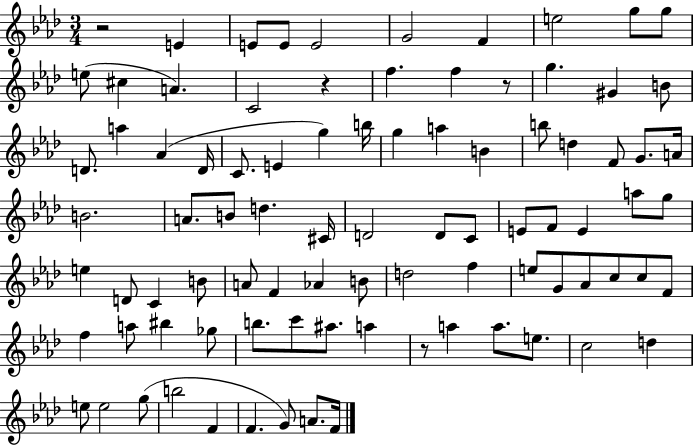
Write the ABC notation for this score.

X:1
T:
M:3/4
L:1/8
K:Ab
z4 =E2 | =E =E =E4 | G4 F2 | =e4 g g |
(=e ^c2 =A3) | C4 z2 | f3 f2 z | g3 ^G2 =B |
=D3/2 =a2 (_A2 =D/2 | C3/2 =E2 g2) =b/2 | g2 =a2 =B2 | =b =d2 F G3/2 =A/2 |
=B6 | =A3/2 =B =d3 ^C/2 | =D4 =D C | =E F =E2 =a g |
=e2 =D C2 =B | =A F2 _A2 =B | =d4 f2 | =e G A c c F |
f2 =a ^b2 _g | =b3/2 c' ^a3/2 =a2 | z =a2 =a3/2 =e3/2 | c4 =d2 |
=e =e4 (g | =b4 F2 | F3 G) =A3/2 F/2 |]